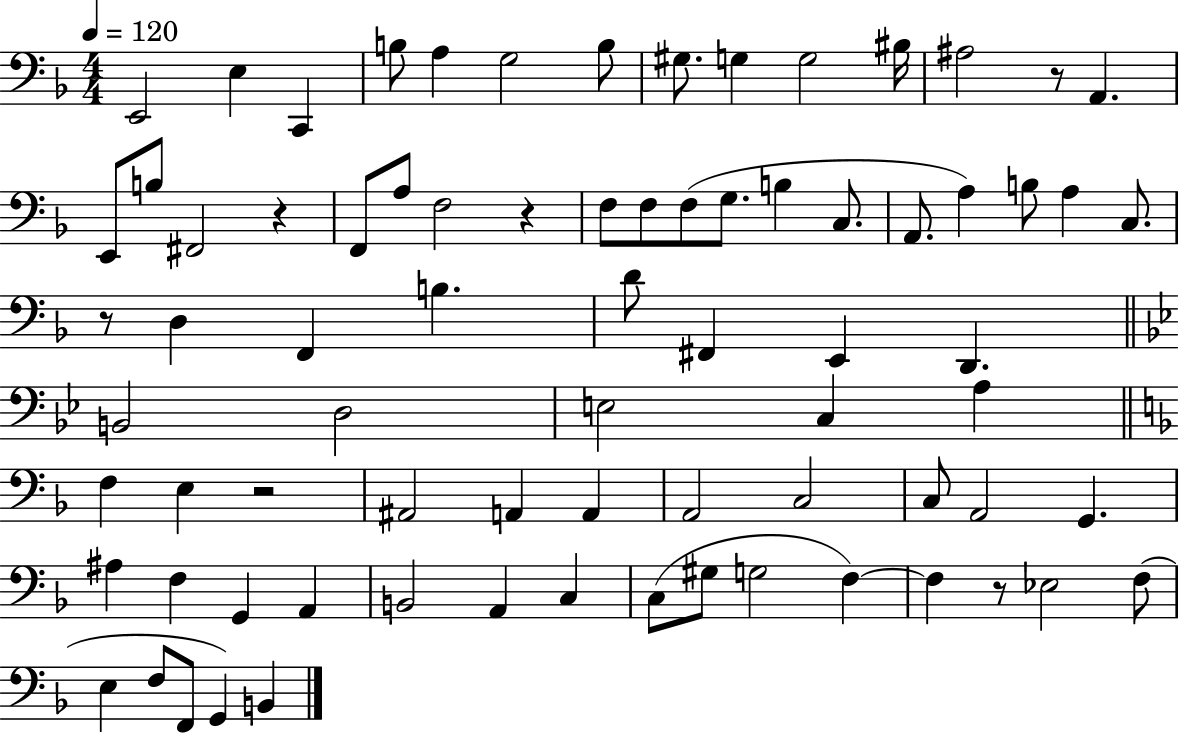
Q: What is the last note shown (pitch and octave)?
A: B2